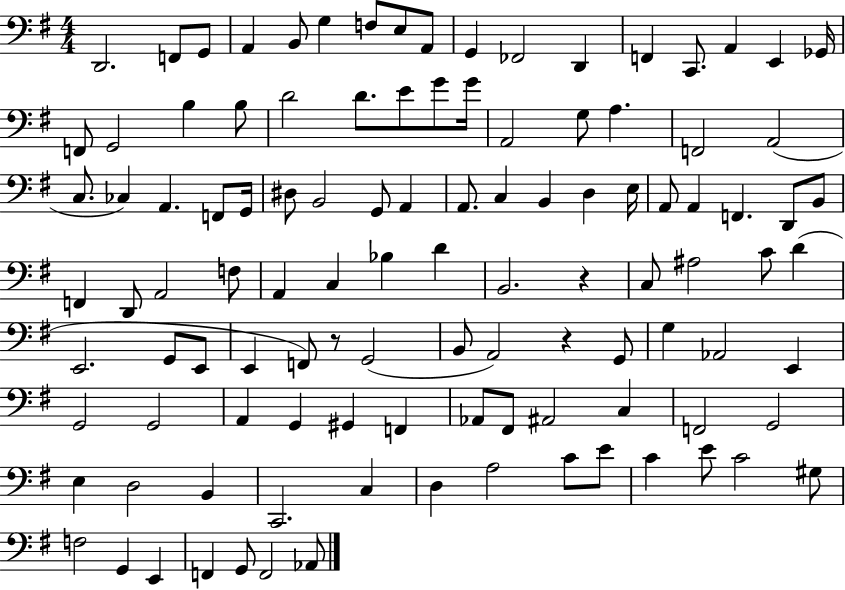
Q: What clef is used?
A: bass